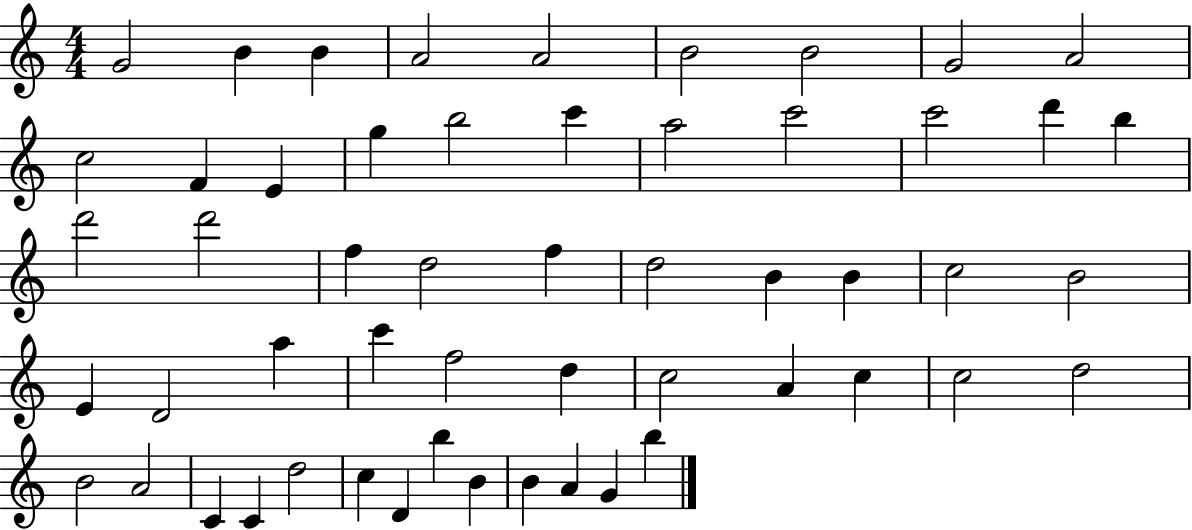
X:1
T:
M:4/4
L:1/8
K:C
G4 B2 B2 | A4 A4 | B4 B4 | G4 A4 |
c4 F2 E2 | g2 b4 c'2 | a4 c'4 | c'4 d'2 b2 |
d'4 d'4 | f2 d4 f2 | d4 B2 B2 | c4 B4 |
E2 D4 a2 | c'2 f4 d2 | c4 A2 c2 | c4 d4 |
B4 A4 | C2 C2 d4 | c2 D2 b2 B2 | B2 A2 G2 b2 |]